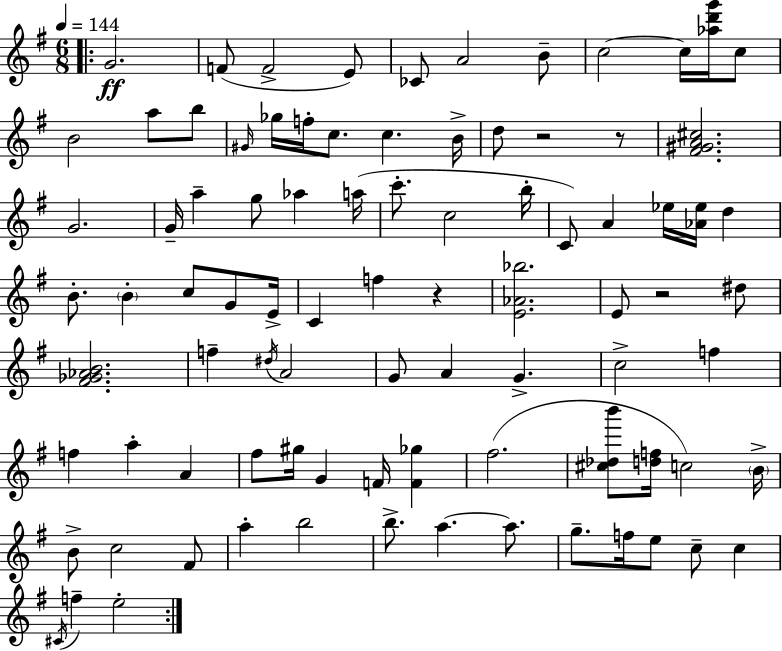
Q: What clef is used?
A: treble